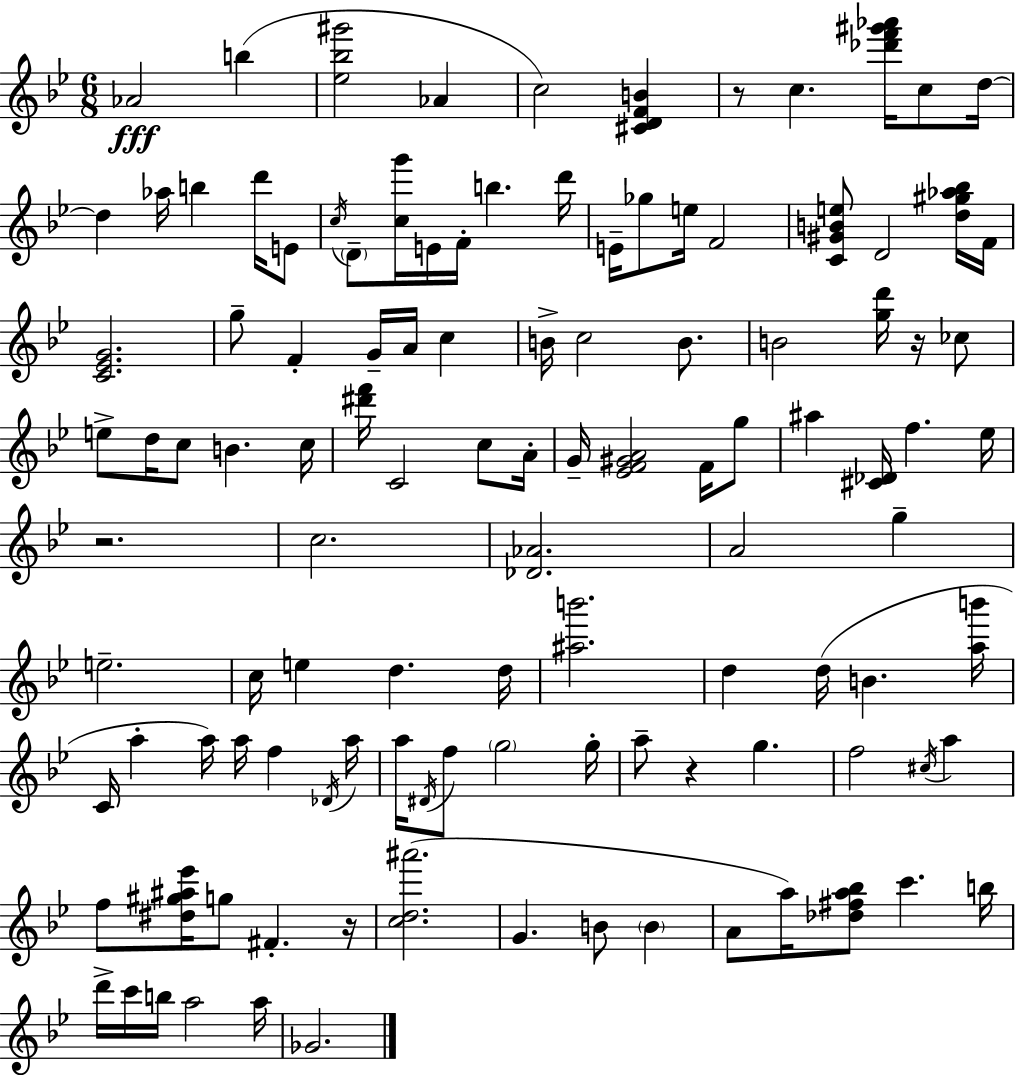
X:1
T:
M:6/8
L:1/8
K:Gm
!fff!_A4 (=b2 | [eb^g']4 _A2 | c4) [^CDF=B]2 | z c3 [_d'f'^g'_a']/2 c =d/2- |
d2 _a/2 =b2 d'/2 =E | {/c/2} !tenuto!D [cg']/2 =E/2 .F/2 =b3 d'/2 | !tenuto!=E/2 _g =e/2 F4 | [C^G=B=e] D4 [d^g_a_b]/2 F/2 |
[CEG]6 | !tenuto!g .F2 !tenuto!G/2 A/2 c2 | !accent!=B/2 c4 =B3/2 | =B4 [gd']/2 z/2 _c |
!accent!=e d/2 c =B3 c/2 | [^d'f']/2 C4 c .A/2 | !tenuto!G/2 [EF^GA]4 F/2 =g | ^a2 [^C_D]/2 f3 e/2 |
z6 | c6 | [_D_A]6 | A4 !tenuto!g2 |
!tenuto!=e6 | c/2 =e2 d3 d/2 | [^a=b']6 | d2 (d/2 =B3 [a=b']/2 |
C/2 .a2 a/2) a/2 f2 {/_D/2} a/2 | a/2 {/^D/2} f g4 .g/2 | !tenuto!a z2 g3 | f4 {/^c/2} a2 |
f [^d^g^ae']/2 =g .^F3 z/2 | ([cd^a']6 | G3 =B =B2 | A a/2) [_d^fab] c'3 =b/2 |
!accent!d'/2 c'/2 =b/2 a4 a/2 | _G6 |]